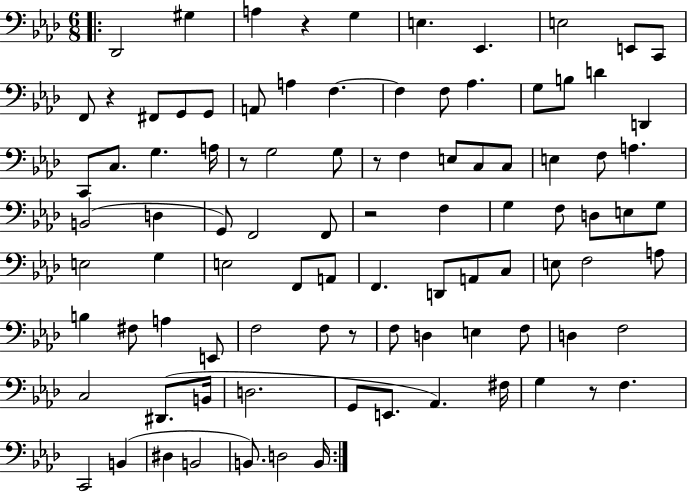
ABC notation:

X:1
T:
M:6/8
L:1/8
K:Ab clef=bass
|: D,,4 ^G,2 | =A,2 z2 G,2 | =E,3 _E,,3 | =E,4 =E,, C,, |
F,, z2 ^F,, G,, G,, | =A,, =A,2 F,3- | F,2 F, A,3 | G, =B, =D2 =D,,2 |
C,, C,3/2 G,3 =A,/2 | z G,4 G, | z F,2 =E, C, C, | =E,2 F, =A,3 |
(=B,,4 =D,2 | G,,) F,,4 F,, | z4 F,2 | G,2 F, =D, =E, G, |
=E,4 G,2 | =E,4 F,, =A,, | F,,3 =D,, =A,, C, | =E, F,4 =A, |
=B,2 ^F, =A,2 =E,, | F,4 F, z | F, =D,2 =E,2 F, | =D,2 F,4 |
C,4 (^D,,3/2 =B,,/2 | =D,6 | G,, =E,,3/2 A,,3) ^F,/2 | G,2 z F,3 |
C,,4 (=B,,2 | ^D,2 =B,,4 | =B,,3/2) =D,4 =B,,/2 :|